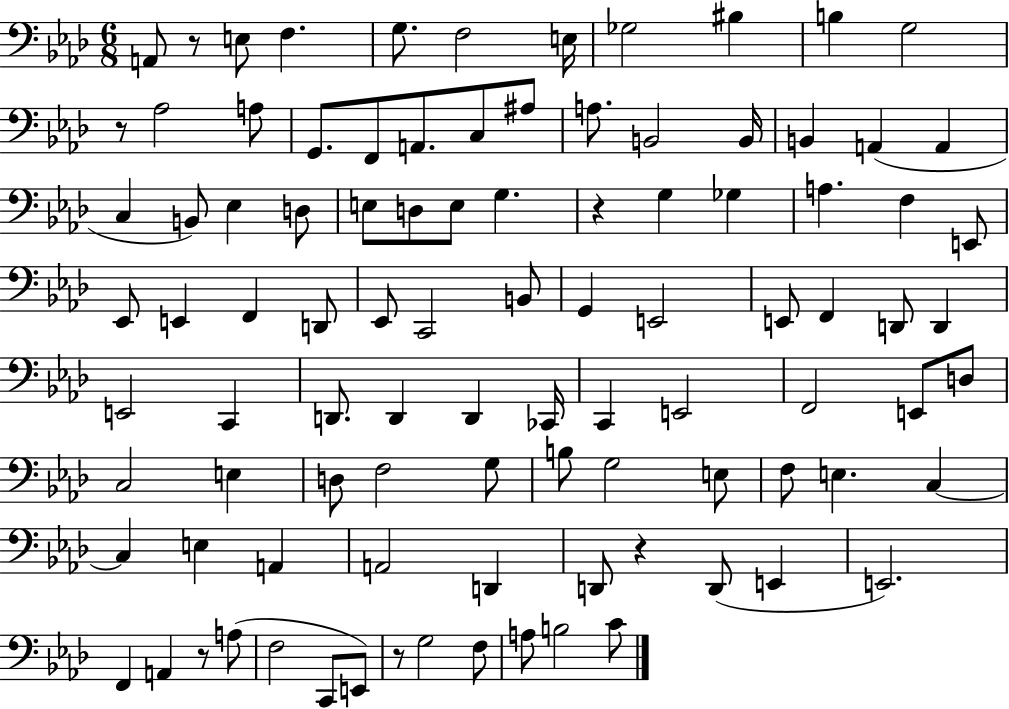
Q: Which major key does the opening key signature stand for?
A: Ab major